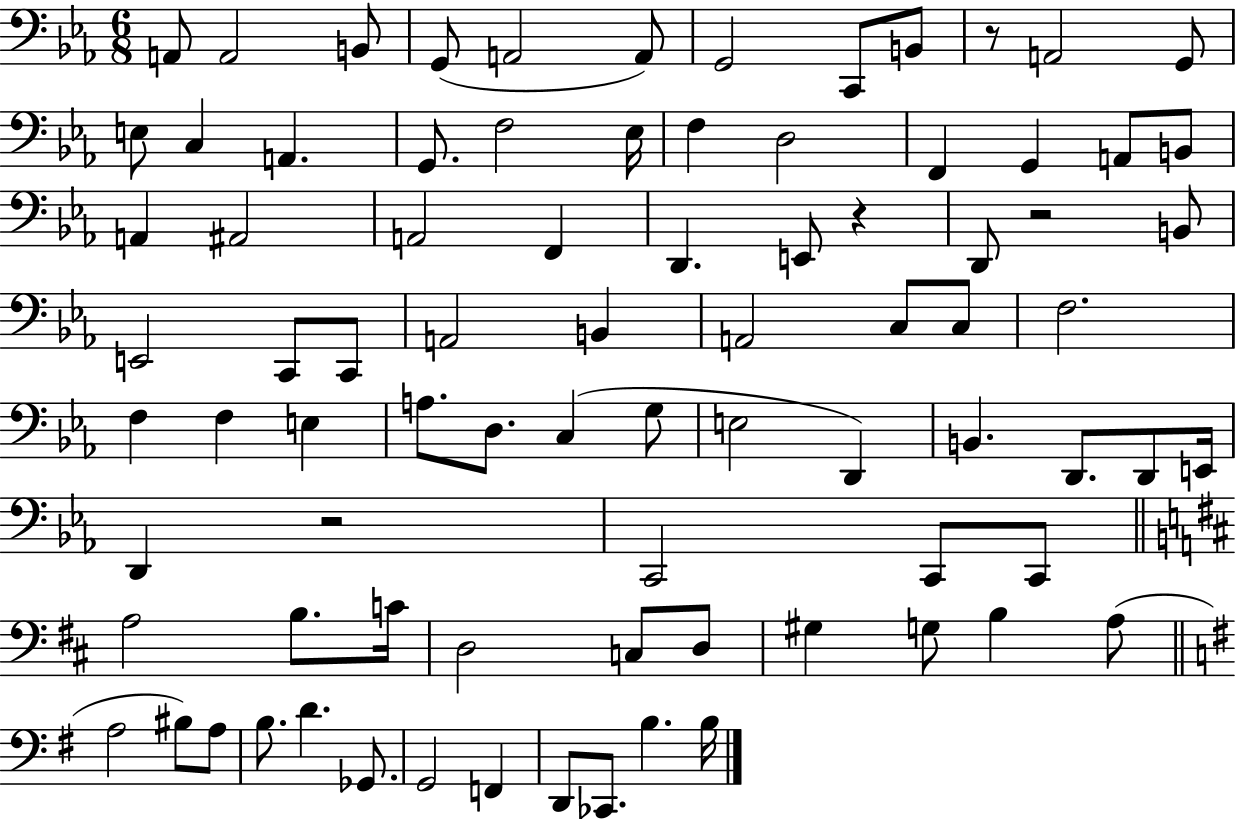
{
  \clef bass
  \numericTimeSignature
  \time 6/8
  \key ees \major
  a,8 a,2 b,8 | g,8( a,2 a,8) | g,2 c,8 b,8 | r8 a,2 g,8 | \break e8 c4 a,4. | g,8. f2 ees16 | f4 d2 | f,4 g,4 a,8 b,8 | \break a,4 ais,2 | a,2 f,4 | d,4. e,8 r4 | d,8 r2 b,8 | \break e,2 c,8 c,8 | a,2 b,4 | a,2 c8 c8 | f2. | \break f4 f4 e4 | a8. d8. c4( g8 | e2 d,4) | b,4. d,8. d,8 e,16 | \break d,4 r2 | c,2 c,8 c,8 | \bar "||" \break \key d \major a2 b8. c'16 | d2 c8 d8 | gis4 g8 b4 a8( | \bar "||" \break \key e \minor a2 bis8) a8 | b8. d'4. ges,8. | g,2 f,4 | d,8 ces,8. b4. b16 | \break \bar "|."
}